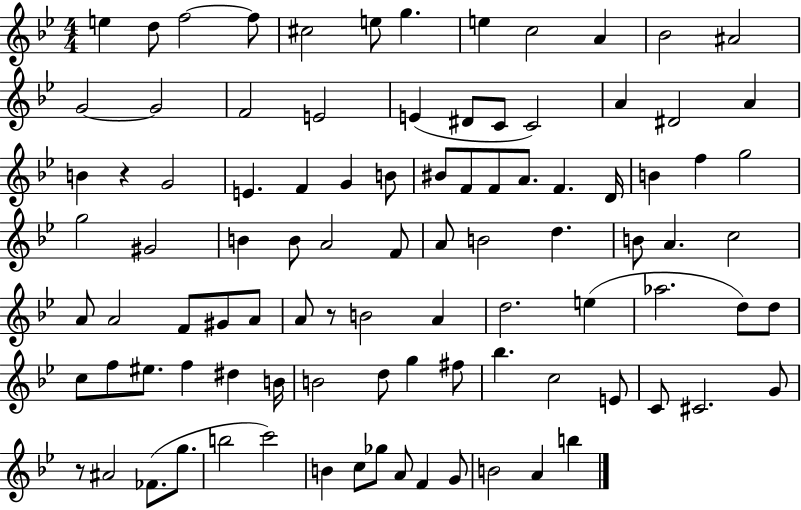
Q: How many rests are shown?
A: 3